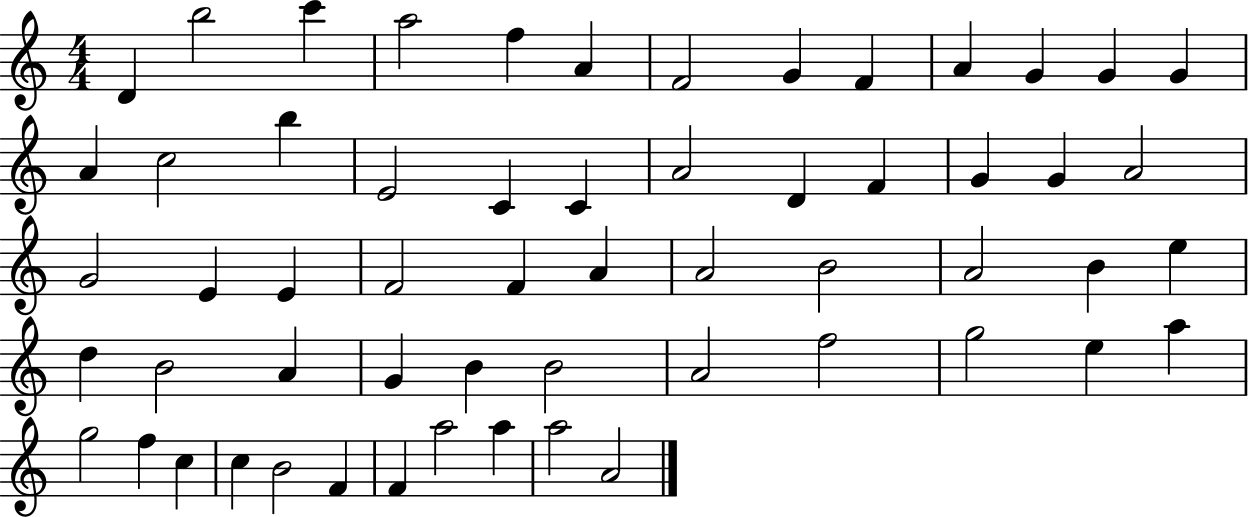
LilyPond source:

{
  \clef treble
  \numericTimeSignature
  \time 4/4
  \key c \major
  d'4 b''2 c'''4 | a''2 f''4 a'4 | f'2 g'4 f'4 | a'4 g'4 g'4 g'4 | \break a'4 c''2 b''4 | e'2 c'4 c'4 | a'2 d'4 f'4 | g'4 g'4 a'2 | \break g'2 e'4 e'4 | f'2 f'4 a'4 | a'2 b'2 | a'2 b'4 e''4 | \break d''4 b'2 a'4 | g'4 b'4 b'2 | a'2 f''2 | g''2 e''4 a''4 | \break g''2 f''4 c''4 | c''4 b'2 f'4 | f'4 a''2 a''4 | a''2 a'2 | \break \bar "|."
}